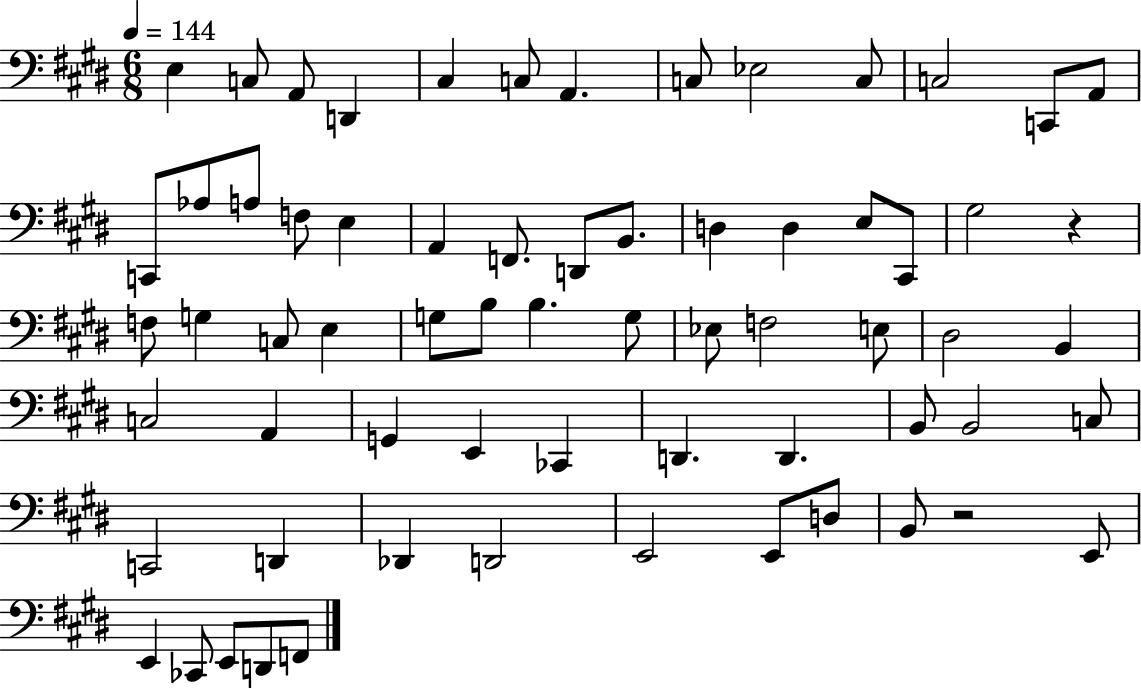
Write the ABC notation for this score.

X:1
T:
M:6/8
L:1/8
Q:1/4=144
K:E clef=bass
E,2 =C, A,, =D,,2 | C,2 =C, A,,3 | =C, _E,4 =C, | =C,4 =C,, A,, |
=C,, _A, =A, =F, E,2 | A,,2 =F,,3/2 =D,, B,,3/2 | =D,2 =D,2 E, C,, | G,4 z2 |
=F, =G,2 =C, E,2 | =G, B, B,3 =G, | _E, =F,4 =E, | D,4 B,,2 |
=C,4 A,,2 | =G,,2 E,,2 _C,,2 | =D,,3 =D,,3 | B,, B,,4 =C, |
=C,,4 =D,,2 | _D,,2 =D,,4 | E,,4 E,, =D, | B,, z4 E,, |
E,,2 _C,, E,, =D,, =F,, |]